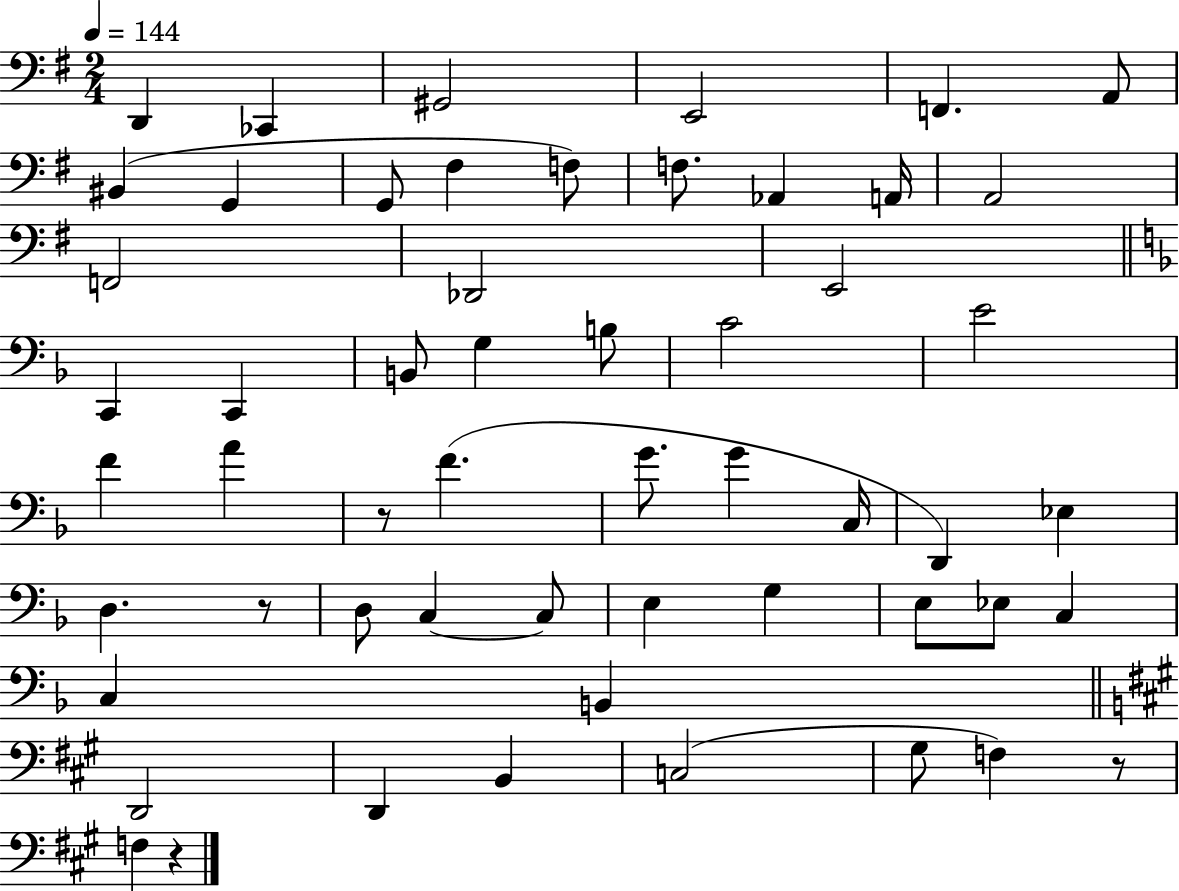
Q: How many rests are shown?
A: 4